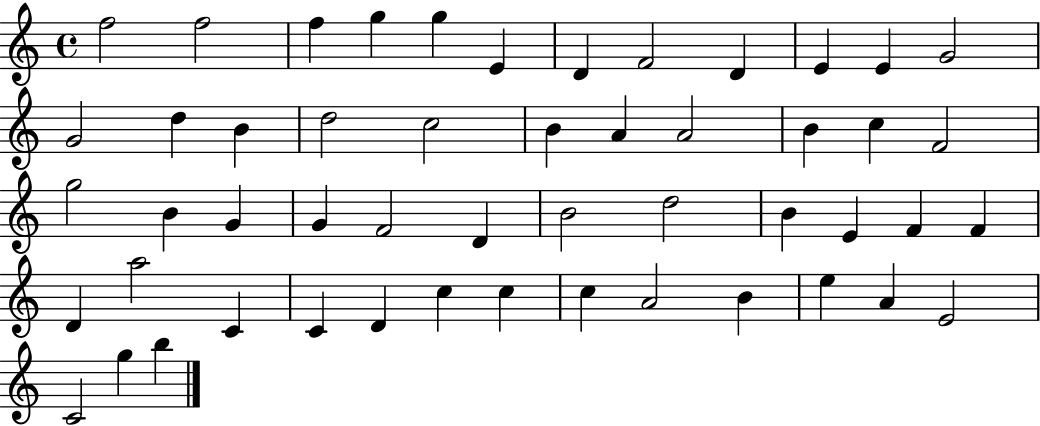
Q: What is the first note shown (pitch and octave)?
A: F5